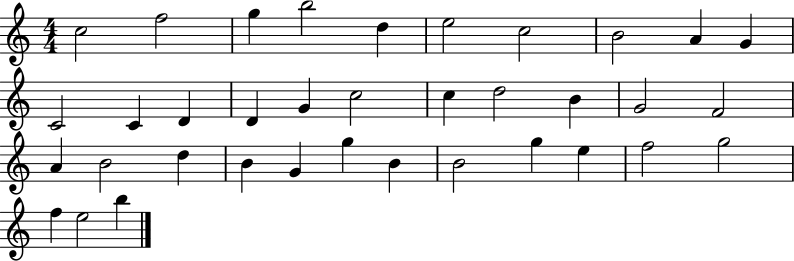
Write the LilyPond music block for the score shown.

{
  \clef treble
  \numericTimeSignature
  \time 4/4
  \key c \major
  c''2 f''2 | g''4 b''2 d''4 | e''2 c''2 | b'2 a'4 g'4 | \break c'2 c'4 d'4 | d'4 g'4 c''2 | c''4 d''2 b'4 | g'2 f'2 | \break a'4 b'2 d''4 | b'4 g'4 g''4 b'4 | b'2 g''4 e''4 | f''2 g''2 | \break f''4 e''2 b''4 | \bar "|."
}